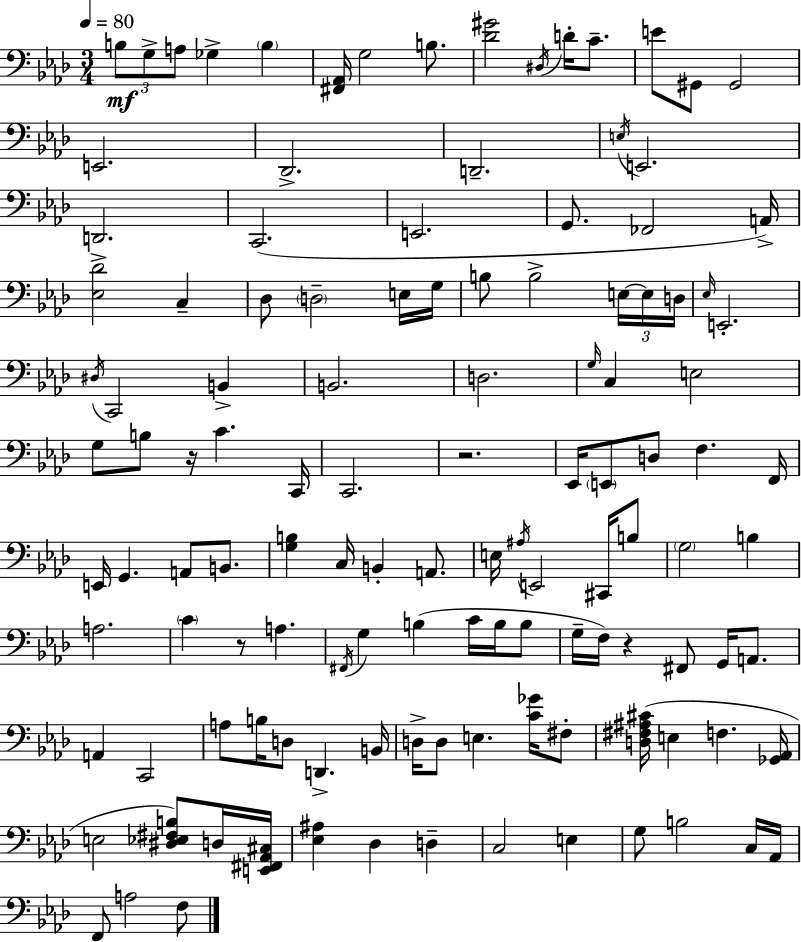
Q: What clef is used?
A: bass